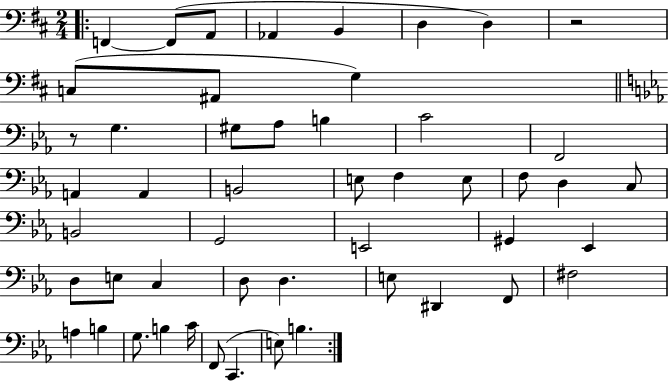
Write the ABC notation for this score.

X:1
T:
M:2/4
L:1/8
K:D clef=bass
|: =F,,2- (=F,, A,, | _A,,2 B,,2 | D,2 D,2) | z4 |
(=C, ^A,, G,2) ||
K:Eb clef=bass
z G,3 | ^G, A, =B,2 | C4 | F,,4 |
=A,,2 =A,,2 | =B,,4 | =E, F,2 =E, | F, D,2 C, |
=B,,4 | G,,4 | =E,,4 | ^G,,2 E,,2 |
D, =E, C,2 | D, D,3 | =E, ^D,,2 F,, | ^F,4 |
=A,2 =B,2 | G,3/2 =B,2 C/2 | (F,, C,,3 | =E,) =B,3 :|